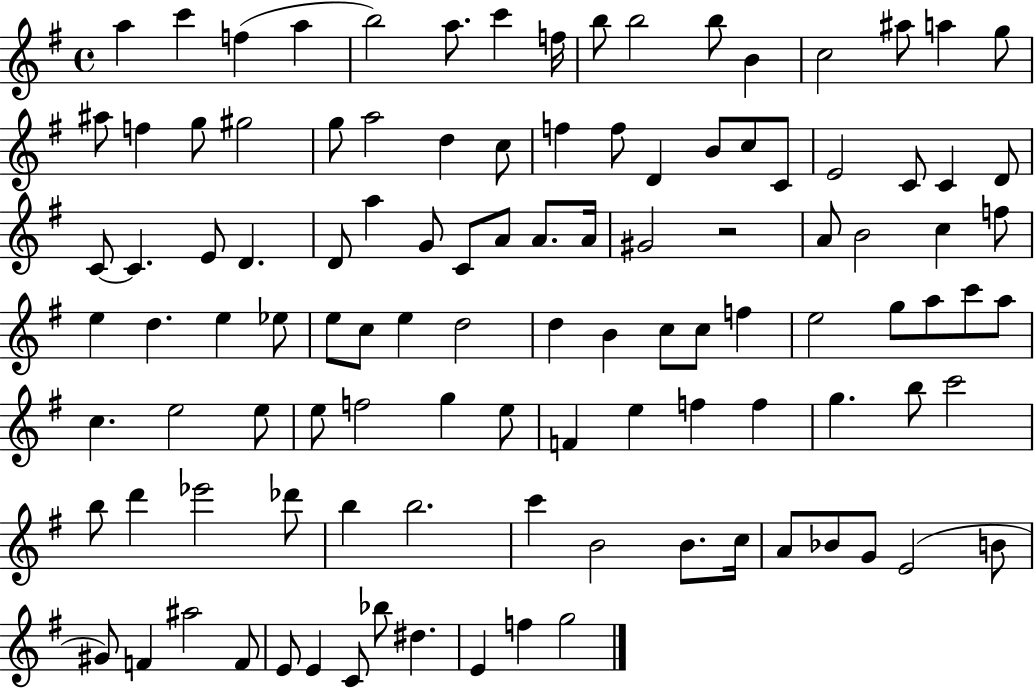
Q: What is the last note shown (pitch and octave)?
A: G5